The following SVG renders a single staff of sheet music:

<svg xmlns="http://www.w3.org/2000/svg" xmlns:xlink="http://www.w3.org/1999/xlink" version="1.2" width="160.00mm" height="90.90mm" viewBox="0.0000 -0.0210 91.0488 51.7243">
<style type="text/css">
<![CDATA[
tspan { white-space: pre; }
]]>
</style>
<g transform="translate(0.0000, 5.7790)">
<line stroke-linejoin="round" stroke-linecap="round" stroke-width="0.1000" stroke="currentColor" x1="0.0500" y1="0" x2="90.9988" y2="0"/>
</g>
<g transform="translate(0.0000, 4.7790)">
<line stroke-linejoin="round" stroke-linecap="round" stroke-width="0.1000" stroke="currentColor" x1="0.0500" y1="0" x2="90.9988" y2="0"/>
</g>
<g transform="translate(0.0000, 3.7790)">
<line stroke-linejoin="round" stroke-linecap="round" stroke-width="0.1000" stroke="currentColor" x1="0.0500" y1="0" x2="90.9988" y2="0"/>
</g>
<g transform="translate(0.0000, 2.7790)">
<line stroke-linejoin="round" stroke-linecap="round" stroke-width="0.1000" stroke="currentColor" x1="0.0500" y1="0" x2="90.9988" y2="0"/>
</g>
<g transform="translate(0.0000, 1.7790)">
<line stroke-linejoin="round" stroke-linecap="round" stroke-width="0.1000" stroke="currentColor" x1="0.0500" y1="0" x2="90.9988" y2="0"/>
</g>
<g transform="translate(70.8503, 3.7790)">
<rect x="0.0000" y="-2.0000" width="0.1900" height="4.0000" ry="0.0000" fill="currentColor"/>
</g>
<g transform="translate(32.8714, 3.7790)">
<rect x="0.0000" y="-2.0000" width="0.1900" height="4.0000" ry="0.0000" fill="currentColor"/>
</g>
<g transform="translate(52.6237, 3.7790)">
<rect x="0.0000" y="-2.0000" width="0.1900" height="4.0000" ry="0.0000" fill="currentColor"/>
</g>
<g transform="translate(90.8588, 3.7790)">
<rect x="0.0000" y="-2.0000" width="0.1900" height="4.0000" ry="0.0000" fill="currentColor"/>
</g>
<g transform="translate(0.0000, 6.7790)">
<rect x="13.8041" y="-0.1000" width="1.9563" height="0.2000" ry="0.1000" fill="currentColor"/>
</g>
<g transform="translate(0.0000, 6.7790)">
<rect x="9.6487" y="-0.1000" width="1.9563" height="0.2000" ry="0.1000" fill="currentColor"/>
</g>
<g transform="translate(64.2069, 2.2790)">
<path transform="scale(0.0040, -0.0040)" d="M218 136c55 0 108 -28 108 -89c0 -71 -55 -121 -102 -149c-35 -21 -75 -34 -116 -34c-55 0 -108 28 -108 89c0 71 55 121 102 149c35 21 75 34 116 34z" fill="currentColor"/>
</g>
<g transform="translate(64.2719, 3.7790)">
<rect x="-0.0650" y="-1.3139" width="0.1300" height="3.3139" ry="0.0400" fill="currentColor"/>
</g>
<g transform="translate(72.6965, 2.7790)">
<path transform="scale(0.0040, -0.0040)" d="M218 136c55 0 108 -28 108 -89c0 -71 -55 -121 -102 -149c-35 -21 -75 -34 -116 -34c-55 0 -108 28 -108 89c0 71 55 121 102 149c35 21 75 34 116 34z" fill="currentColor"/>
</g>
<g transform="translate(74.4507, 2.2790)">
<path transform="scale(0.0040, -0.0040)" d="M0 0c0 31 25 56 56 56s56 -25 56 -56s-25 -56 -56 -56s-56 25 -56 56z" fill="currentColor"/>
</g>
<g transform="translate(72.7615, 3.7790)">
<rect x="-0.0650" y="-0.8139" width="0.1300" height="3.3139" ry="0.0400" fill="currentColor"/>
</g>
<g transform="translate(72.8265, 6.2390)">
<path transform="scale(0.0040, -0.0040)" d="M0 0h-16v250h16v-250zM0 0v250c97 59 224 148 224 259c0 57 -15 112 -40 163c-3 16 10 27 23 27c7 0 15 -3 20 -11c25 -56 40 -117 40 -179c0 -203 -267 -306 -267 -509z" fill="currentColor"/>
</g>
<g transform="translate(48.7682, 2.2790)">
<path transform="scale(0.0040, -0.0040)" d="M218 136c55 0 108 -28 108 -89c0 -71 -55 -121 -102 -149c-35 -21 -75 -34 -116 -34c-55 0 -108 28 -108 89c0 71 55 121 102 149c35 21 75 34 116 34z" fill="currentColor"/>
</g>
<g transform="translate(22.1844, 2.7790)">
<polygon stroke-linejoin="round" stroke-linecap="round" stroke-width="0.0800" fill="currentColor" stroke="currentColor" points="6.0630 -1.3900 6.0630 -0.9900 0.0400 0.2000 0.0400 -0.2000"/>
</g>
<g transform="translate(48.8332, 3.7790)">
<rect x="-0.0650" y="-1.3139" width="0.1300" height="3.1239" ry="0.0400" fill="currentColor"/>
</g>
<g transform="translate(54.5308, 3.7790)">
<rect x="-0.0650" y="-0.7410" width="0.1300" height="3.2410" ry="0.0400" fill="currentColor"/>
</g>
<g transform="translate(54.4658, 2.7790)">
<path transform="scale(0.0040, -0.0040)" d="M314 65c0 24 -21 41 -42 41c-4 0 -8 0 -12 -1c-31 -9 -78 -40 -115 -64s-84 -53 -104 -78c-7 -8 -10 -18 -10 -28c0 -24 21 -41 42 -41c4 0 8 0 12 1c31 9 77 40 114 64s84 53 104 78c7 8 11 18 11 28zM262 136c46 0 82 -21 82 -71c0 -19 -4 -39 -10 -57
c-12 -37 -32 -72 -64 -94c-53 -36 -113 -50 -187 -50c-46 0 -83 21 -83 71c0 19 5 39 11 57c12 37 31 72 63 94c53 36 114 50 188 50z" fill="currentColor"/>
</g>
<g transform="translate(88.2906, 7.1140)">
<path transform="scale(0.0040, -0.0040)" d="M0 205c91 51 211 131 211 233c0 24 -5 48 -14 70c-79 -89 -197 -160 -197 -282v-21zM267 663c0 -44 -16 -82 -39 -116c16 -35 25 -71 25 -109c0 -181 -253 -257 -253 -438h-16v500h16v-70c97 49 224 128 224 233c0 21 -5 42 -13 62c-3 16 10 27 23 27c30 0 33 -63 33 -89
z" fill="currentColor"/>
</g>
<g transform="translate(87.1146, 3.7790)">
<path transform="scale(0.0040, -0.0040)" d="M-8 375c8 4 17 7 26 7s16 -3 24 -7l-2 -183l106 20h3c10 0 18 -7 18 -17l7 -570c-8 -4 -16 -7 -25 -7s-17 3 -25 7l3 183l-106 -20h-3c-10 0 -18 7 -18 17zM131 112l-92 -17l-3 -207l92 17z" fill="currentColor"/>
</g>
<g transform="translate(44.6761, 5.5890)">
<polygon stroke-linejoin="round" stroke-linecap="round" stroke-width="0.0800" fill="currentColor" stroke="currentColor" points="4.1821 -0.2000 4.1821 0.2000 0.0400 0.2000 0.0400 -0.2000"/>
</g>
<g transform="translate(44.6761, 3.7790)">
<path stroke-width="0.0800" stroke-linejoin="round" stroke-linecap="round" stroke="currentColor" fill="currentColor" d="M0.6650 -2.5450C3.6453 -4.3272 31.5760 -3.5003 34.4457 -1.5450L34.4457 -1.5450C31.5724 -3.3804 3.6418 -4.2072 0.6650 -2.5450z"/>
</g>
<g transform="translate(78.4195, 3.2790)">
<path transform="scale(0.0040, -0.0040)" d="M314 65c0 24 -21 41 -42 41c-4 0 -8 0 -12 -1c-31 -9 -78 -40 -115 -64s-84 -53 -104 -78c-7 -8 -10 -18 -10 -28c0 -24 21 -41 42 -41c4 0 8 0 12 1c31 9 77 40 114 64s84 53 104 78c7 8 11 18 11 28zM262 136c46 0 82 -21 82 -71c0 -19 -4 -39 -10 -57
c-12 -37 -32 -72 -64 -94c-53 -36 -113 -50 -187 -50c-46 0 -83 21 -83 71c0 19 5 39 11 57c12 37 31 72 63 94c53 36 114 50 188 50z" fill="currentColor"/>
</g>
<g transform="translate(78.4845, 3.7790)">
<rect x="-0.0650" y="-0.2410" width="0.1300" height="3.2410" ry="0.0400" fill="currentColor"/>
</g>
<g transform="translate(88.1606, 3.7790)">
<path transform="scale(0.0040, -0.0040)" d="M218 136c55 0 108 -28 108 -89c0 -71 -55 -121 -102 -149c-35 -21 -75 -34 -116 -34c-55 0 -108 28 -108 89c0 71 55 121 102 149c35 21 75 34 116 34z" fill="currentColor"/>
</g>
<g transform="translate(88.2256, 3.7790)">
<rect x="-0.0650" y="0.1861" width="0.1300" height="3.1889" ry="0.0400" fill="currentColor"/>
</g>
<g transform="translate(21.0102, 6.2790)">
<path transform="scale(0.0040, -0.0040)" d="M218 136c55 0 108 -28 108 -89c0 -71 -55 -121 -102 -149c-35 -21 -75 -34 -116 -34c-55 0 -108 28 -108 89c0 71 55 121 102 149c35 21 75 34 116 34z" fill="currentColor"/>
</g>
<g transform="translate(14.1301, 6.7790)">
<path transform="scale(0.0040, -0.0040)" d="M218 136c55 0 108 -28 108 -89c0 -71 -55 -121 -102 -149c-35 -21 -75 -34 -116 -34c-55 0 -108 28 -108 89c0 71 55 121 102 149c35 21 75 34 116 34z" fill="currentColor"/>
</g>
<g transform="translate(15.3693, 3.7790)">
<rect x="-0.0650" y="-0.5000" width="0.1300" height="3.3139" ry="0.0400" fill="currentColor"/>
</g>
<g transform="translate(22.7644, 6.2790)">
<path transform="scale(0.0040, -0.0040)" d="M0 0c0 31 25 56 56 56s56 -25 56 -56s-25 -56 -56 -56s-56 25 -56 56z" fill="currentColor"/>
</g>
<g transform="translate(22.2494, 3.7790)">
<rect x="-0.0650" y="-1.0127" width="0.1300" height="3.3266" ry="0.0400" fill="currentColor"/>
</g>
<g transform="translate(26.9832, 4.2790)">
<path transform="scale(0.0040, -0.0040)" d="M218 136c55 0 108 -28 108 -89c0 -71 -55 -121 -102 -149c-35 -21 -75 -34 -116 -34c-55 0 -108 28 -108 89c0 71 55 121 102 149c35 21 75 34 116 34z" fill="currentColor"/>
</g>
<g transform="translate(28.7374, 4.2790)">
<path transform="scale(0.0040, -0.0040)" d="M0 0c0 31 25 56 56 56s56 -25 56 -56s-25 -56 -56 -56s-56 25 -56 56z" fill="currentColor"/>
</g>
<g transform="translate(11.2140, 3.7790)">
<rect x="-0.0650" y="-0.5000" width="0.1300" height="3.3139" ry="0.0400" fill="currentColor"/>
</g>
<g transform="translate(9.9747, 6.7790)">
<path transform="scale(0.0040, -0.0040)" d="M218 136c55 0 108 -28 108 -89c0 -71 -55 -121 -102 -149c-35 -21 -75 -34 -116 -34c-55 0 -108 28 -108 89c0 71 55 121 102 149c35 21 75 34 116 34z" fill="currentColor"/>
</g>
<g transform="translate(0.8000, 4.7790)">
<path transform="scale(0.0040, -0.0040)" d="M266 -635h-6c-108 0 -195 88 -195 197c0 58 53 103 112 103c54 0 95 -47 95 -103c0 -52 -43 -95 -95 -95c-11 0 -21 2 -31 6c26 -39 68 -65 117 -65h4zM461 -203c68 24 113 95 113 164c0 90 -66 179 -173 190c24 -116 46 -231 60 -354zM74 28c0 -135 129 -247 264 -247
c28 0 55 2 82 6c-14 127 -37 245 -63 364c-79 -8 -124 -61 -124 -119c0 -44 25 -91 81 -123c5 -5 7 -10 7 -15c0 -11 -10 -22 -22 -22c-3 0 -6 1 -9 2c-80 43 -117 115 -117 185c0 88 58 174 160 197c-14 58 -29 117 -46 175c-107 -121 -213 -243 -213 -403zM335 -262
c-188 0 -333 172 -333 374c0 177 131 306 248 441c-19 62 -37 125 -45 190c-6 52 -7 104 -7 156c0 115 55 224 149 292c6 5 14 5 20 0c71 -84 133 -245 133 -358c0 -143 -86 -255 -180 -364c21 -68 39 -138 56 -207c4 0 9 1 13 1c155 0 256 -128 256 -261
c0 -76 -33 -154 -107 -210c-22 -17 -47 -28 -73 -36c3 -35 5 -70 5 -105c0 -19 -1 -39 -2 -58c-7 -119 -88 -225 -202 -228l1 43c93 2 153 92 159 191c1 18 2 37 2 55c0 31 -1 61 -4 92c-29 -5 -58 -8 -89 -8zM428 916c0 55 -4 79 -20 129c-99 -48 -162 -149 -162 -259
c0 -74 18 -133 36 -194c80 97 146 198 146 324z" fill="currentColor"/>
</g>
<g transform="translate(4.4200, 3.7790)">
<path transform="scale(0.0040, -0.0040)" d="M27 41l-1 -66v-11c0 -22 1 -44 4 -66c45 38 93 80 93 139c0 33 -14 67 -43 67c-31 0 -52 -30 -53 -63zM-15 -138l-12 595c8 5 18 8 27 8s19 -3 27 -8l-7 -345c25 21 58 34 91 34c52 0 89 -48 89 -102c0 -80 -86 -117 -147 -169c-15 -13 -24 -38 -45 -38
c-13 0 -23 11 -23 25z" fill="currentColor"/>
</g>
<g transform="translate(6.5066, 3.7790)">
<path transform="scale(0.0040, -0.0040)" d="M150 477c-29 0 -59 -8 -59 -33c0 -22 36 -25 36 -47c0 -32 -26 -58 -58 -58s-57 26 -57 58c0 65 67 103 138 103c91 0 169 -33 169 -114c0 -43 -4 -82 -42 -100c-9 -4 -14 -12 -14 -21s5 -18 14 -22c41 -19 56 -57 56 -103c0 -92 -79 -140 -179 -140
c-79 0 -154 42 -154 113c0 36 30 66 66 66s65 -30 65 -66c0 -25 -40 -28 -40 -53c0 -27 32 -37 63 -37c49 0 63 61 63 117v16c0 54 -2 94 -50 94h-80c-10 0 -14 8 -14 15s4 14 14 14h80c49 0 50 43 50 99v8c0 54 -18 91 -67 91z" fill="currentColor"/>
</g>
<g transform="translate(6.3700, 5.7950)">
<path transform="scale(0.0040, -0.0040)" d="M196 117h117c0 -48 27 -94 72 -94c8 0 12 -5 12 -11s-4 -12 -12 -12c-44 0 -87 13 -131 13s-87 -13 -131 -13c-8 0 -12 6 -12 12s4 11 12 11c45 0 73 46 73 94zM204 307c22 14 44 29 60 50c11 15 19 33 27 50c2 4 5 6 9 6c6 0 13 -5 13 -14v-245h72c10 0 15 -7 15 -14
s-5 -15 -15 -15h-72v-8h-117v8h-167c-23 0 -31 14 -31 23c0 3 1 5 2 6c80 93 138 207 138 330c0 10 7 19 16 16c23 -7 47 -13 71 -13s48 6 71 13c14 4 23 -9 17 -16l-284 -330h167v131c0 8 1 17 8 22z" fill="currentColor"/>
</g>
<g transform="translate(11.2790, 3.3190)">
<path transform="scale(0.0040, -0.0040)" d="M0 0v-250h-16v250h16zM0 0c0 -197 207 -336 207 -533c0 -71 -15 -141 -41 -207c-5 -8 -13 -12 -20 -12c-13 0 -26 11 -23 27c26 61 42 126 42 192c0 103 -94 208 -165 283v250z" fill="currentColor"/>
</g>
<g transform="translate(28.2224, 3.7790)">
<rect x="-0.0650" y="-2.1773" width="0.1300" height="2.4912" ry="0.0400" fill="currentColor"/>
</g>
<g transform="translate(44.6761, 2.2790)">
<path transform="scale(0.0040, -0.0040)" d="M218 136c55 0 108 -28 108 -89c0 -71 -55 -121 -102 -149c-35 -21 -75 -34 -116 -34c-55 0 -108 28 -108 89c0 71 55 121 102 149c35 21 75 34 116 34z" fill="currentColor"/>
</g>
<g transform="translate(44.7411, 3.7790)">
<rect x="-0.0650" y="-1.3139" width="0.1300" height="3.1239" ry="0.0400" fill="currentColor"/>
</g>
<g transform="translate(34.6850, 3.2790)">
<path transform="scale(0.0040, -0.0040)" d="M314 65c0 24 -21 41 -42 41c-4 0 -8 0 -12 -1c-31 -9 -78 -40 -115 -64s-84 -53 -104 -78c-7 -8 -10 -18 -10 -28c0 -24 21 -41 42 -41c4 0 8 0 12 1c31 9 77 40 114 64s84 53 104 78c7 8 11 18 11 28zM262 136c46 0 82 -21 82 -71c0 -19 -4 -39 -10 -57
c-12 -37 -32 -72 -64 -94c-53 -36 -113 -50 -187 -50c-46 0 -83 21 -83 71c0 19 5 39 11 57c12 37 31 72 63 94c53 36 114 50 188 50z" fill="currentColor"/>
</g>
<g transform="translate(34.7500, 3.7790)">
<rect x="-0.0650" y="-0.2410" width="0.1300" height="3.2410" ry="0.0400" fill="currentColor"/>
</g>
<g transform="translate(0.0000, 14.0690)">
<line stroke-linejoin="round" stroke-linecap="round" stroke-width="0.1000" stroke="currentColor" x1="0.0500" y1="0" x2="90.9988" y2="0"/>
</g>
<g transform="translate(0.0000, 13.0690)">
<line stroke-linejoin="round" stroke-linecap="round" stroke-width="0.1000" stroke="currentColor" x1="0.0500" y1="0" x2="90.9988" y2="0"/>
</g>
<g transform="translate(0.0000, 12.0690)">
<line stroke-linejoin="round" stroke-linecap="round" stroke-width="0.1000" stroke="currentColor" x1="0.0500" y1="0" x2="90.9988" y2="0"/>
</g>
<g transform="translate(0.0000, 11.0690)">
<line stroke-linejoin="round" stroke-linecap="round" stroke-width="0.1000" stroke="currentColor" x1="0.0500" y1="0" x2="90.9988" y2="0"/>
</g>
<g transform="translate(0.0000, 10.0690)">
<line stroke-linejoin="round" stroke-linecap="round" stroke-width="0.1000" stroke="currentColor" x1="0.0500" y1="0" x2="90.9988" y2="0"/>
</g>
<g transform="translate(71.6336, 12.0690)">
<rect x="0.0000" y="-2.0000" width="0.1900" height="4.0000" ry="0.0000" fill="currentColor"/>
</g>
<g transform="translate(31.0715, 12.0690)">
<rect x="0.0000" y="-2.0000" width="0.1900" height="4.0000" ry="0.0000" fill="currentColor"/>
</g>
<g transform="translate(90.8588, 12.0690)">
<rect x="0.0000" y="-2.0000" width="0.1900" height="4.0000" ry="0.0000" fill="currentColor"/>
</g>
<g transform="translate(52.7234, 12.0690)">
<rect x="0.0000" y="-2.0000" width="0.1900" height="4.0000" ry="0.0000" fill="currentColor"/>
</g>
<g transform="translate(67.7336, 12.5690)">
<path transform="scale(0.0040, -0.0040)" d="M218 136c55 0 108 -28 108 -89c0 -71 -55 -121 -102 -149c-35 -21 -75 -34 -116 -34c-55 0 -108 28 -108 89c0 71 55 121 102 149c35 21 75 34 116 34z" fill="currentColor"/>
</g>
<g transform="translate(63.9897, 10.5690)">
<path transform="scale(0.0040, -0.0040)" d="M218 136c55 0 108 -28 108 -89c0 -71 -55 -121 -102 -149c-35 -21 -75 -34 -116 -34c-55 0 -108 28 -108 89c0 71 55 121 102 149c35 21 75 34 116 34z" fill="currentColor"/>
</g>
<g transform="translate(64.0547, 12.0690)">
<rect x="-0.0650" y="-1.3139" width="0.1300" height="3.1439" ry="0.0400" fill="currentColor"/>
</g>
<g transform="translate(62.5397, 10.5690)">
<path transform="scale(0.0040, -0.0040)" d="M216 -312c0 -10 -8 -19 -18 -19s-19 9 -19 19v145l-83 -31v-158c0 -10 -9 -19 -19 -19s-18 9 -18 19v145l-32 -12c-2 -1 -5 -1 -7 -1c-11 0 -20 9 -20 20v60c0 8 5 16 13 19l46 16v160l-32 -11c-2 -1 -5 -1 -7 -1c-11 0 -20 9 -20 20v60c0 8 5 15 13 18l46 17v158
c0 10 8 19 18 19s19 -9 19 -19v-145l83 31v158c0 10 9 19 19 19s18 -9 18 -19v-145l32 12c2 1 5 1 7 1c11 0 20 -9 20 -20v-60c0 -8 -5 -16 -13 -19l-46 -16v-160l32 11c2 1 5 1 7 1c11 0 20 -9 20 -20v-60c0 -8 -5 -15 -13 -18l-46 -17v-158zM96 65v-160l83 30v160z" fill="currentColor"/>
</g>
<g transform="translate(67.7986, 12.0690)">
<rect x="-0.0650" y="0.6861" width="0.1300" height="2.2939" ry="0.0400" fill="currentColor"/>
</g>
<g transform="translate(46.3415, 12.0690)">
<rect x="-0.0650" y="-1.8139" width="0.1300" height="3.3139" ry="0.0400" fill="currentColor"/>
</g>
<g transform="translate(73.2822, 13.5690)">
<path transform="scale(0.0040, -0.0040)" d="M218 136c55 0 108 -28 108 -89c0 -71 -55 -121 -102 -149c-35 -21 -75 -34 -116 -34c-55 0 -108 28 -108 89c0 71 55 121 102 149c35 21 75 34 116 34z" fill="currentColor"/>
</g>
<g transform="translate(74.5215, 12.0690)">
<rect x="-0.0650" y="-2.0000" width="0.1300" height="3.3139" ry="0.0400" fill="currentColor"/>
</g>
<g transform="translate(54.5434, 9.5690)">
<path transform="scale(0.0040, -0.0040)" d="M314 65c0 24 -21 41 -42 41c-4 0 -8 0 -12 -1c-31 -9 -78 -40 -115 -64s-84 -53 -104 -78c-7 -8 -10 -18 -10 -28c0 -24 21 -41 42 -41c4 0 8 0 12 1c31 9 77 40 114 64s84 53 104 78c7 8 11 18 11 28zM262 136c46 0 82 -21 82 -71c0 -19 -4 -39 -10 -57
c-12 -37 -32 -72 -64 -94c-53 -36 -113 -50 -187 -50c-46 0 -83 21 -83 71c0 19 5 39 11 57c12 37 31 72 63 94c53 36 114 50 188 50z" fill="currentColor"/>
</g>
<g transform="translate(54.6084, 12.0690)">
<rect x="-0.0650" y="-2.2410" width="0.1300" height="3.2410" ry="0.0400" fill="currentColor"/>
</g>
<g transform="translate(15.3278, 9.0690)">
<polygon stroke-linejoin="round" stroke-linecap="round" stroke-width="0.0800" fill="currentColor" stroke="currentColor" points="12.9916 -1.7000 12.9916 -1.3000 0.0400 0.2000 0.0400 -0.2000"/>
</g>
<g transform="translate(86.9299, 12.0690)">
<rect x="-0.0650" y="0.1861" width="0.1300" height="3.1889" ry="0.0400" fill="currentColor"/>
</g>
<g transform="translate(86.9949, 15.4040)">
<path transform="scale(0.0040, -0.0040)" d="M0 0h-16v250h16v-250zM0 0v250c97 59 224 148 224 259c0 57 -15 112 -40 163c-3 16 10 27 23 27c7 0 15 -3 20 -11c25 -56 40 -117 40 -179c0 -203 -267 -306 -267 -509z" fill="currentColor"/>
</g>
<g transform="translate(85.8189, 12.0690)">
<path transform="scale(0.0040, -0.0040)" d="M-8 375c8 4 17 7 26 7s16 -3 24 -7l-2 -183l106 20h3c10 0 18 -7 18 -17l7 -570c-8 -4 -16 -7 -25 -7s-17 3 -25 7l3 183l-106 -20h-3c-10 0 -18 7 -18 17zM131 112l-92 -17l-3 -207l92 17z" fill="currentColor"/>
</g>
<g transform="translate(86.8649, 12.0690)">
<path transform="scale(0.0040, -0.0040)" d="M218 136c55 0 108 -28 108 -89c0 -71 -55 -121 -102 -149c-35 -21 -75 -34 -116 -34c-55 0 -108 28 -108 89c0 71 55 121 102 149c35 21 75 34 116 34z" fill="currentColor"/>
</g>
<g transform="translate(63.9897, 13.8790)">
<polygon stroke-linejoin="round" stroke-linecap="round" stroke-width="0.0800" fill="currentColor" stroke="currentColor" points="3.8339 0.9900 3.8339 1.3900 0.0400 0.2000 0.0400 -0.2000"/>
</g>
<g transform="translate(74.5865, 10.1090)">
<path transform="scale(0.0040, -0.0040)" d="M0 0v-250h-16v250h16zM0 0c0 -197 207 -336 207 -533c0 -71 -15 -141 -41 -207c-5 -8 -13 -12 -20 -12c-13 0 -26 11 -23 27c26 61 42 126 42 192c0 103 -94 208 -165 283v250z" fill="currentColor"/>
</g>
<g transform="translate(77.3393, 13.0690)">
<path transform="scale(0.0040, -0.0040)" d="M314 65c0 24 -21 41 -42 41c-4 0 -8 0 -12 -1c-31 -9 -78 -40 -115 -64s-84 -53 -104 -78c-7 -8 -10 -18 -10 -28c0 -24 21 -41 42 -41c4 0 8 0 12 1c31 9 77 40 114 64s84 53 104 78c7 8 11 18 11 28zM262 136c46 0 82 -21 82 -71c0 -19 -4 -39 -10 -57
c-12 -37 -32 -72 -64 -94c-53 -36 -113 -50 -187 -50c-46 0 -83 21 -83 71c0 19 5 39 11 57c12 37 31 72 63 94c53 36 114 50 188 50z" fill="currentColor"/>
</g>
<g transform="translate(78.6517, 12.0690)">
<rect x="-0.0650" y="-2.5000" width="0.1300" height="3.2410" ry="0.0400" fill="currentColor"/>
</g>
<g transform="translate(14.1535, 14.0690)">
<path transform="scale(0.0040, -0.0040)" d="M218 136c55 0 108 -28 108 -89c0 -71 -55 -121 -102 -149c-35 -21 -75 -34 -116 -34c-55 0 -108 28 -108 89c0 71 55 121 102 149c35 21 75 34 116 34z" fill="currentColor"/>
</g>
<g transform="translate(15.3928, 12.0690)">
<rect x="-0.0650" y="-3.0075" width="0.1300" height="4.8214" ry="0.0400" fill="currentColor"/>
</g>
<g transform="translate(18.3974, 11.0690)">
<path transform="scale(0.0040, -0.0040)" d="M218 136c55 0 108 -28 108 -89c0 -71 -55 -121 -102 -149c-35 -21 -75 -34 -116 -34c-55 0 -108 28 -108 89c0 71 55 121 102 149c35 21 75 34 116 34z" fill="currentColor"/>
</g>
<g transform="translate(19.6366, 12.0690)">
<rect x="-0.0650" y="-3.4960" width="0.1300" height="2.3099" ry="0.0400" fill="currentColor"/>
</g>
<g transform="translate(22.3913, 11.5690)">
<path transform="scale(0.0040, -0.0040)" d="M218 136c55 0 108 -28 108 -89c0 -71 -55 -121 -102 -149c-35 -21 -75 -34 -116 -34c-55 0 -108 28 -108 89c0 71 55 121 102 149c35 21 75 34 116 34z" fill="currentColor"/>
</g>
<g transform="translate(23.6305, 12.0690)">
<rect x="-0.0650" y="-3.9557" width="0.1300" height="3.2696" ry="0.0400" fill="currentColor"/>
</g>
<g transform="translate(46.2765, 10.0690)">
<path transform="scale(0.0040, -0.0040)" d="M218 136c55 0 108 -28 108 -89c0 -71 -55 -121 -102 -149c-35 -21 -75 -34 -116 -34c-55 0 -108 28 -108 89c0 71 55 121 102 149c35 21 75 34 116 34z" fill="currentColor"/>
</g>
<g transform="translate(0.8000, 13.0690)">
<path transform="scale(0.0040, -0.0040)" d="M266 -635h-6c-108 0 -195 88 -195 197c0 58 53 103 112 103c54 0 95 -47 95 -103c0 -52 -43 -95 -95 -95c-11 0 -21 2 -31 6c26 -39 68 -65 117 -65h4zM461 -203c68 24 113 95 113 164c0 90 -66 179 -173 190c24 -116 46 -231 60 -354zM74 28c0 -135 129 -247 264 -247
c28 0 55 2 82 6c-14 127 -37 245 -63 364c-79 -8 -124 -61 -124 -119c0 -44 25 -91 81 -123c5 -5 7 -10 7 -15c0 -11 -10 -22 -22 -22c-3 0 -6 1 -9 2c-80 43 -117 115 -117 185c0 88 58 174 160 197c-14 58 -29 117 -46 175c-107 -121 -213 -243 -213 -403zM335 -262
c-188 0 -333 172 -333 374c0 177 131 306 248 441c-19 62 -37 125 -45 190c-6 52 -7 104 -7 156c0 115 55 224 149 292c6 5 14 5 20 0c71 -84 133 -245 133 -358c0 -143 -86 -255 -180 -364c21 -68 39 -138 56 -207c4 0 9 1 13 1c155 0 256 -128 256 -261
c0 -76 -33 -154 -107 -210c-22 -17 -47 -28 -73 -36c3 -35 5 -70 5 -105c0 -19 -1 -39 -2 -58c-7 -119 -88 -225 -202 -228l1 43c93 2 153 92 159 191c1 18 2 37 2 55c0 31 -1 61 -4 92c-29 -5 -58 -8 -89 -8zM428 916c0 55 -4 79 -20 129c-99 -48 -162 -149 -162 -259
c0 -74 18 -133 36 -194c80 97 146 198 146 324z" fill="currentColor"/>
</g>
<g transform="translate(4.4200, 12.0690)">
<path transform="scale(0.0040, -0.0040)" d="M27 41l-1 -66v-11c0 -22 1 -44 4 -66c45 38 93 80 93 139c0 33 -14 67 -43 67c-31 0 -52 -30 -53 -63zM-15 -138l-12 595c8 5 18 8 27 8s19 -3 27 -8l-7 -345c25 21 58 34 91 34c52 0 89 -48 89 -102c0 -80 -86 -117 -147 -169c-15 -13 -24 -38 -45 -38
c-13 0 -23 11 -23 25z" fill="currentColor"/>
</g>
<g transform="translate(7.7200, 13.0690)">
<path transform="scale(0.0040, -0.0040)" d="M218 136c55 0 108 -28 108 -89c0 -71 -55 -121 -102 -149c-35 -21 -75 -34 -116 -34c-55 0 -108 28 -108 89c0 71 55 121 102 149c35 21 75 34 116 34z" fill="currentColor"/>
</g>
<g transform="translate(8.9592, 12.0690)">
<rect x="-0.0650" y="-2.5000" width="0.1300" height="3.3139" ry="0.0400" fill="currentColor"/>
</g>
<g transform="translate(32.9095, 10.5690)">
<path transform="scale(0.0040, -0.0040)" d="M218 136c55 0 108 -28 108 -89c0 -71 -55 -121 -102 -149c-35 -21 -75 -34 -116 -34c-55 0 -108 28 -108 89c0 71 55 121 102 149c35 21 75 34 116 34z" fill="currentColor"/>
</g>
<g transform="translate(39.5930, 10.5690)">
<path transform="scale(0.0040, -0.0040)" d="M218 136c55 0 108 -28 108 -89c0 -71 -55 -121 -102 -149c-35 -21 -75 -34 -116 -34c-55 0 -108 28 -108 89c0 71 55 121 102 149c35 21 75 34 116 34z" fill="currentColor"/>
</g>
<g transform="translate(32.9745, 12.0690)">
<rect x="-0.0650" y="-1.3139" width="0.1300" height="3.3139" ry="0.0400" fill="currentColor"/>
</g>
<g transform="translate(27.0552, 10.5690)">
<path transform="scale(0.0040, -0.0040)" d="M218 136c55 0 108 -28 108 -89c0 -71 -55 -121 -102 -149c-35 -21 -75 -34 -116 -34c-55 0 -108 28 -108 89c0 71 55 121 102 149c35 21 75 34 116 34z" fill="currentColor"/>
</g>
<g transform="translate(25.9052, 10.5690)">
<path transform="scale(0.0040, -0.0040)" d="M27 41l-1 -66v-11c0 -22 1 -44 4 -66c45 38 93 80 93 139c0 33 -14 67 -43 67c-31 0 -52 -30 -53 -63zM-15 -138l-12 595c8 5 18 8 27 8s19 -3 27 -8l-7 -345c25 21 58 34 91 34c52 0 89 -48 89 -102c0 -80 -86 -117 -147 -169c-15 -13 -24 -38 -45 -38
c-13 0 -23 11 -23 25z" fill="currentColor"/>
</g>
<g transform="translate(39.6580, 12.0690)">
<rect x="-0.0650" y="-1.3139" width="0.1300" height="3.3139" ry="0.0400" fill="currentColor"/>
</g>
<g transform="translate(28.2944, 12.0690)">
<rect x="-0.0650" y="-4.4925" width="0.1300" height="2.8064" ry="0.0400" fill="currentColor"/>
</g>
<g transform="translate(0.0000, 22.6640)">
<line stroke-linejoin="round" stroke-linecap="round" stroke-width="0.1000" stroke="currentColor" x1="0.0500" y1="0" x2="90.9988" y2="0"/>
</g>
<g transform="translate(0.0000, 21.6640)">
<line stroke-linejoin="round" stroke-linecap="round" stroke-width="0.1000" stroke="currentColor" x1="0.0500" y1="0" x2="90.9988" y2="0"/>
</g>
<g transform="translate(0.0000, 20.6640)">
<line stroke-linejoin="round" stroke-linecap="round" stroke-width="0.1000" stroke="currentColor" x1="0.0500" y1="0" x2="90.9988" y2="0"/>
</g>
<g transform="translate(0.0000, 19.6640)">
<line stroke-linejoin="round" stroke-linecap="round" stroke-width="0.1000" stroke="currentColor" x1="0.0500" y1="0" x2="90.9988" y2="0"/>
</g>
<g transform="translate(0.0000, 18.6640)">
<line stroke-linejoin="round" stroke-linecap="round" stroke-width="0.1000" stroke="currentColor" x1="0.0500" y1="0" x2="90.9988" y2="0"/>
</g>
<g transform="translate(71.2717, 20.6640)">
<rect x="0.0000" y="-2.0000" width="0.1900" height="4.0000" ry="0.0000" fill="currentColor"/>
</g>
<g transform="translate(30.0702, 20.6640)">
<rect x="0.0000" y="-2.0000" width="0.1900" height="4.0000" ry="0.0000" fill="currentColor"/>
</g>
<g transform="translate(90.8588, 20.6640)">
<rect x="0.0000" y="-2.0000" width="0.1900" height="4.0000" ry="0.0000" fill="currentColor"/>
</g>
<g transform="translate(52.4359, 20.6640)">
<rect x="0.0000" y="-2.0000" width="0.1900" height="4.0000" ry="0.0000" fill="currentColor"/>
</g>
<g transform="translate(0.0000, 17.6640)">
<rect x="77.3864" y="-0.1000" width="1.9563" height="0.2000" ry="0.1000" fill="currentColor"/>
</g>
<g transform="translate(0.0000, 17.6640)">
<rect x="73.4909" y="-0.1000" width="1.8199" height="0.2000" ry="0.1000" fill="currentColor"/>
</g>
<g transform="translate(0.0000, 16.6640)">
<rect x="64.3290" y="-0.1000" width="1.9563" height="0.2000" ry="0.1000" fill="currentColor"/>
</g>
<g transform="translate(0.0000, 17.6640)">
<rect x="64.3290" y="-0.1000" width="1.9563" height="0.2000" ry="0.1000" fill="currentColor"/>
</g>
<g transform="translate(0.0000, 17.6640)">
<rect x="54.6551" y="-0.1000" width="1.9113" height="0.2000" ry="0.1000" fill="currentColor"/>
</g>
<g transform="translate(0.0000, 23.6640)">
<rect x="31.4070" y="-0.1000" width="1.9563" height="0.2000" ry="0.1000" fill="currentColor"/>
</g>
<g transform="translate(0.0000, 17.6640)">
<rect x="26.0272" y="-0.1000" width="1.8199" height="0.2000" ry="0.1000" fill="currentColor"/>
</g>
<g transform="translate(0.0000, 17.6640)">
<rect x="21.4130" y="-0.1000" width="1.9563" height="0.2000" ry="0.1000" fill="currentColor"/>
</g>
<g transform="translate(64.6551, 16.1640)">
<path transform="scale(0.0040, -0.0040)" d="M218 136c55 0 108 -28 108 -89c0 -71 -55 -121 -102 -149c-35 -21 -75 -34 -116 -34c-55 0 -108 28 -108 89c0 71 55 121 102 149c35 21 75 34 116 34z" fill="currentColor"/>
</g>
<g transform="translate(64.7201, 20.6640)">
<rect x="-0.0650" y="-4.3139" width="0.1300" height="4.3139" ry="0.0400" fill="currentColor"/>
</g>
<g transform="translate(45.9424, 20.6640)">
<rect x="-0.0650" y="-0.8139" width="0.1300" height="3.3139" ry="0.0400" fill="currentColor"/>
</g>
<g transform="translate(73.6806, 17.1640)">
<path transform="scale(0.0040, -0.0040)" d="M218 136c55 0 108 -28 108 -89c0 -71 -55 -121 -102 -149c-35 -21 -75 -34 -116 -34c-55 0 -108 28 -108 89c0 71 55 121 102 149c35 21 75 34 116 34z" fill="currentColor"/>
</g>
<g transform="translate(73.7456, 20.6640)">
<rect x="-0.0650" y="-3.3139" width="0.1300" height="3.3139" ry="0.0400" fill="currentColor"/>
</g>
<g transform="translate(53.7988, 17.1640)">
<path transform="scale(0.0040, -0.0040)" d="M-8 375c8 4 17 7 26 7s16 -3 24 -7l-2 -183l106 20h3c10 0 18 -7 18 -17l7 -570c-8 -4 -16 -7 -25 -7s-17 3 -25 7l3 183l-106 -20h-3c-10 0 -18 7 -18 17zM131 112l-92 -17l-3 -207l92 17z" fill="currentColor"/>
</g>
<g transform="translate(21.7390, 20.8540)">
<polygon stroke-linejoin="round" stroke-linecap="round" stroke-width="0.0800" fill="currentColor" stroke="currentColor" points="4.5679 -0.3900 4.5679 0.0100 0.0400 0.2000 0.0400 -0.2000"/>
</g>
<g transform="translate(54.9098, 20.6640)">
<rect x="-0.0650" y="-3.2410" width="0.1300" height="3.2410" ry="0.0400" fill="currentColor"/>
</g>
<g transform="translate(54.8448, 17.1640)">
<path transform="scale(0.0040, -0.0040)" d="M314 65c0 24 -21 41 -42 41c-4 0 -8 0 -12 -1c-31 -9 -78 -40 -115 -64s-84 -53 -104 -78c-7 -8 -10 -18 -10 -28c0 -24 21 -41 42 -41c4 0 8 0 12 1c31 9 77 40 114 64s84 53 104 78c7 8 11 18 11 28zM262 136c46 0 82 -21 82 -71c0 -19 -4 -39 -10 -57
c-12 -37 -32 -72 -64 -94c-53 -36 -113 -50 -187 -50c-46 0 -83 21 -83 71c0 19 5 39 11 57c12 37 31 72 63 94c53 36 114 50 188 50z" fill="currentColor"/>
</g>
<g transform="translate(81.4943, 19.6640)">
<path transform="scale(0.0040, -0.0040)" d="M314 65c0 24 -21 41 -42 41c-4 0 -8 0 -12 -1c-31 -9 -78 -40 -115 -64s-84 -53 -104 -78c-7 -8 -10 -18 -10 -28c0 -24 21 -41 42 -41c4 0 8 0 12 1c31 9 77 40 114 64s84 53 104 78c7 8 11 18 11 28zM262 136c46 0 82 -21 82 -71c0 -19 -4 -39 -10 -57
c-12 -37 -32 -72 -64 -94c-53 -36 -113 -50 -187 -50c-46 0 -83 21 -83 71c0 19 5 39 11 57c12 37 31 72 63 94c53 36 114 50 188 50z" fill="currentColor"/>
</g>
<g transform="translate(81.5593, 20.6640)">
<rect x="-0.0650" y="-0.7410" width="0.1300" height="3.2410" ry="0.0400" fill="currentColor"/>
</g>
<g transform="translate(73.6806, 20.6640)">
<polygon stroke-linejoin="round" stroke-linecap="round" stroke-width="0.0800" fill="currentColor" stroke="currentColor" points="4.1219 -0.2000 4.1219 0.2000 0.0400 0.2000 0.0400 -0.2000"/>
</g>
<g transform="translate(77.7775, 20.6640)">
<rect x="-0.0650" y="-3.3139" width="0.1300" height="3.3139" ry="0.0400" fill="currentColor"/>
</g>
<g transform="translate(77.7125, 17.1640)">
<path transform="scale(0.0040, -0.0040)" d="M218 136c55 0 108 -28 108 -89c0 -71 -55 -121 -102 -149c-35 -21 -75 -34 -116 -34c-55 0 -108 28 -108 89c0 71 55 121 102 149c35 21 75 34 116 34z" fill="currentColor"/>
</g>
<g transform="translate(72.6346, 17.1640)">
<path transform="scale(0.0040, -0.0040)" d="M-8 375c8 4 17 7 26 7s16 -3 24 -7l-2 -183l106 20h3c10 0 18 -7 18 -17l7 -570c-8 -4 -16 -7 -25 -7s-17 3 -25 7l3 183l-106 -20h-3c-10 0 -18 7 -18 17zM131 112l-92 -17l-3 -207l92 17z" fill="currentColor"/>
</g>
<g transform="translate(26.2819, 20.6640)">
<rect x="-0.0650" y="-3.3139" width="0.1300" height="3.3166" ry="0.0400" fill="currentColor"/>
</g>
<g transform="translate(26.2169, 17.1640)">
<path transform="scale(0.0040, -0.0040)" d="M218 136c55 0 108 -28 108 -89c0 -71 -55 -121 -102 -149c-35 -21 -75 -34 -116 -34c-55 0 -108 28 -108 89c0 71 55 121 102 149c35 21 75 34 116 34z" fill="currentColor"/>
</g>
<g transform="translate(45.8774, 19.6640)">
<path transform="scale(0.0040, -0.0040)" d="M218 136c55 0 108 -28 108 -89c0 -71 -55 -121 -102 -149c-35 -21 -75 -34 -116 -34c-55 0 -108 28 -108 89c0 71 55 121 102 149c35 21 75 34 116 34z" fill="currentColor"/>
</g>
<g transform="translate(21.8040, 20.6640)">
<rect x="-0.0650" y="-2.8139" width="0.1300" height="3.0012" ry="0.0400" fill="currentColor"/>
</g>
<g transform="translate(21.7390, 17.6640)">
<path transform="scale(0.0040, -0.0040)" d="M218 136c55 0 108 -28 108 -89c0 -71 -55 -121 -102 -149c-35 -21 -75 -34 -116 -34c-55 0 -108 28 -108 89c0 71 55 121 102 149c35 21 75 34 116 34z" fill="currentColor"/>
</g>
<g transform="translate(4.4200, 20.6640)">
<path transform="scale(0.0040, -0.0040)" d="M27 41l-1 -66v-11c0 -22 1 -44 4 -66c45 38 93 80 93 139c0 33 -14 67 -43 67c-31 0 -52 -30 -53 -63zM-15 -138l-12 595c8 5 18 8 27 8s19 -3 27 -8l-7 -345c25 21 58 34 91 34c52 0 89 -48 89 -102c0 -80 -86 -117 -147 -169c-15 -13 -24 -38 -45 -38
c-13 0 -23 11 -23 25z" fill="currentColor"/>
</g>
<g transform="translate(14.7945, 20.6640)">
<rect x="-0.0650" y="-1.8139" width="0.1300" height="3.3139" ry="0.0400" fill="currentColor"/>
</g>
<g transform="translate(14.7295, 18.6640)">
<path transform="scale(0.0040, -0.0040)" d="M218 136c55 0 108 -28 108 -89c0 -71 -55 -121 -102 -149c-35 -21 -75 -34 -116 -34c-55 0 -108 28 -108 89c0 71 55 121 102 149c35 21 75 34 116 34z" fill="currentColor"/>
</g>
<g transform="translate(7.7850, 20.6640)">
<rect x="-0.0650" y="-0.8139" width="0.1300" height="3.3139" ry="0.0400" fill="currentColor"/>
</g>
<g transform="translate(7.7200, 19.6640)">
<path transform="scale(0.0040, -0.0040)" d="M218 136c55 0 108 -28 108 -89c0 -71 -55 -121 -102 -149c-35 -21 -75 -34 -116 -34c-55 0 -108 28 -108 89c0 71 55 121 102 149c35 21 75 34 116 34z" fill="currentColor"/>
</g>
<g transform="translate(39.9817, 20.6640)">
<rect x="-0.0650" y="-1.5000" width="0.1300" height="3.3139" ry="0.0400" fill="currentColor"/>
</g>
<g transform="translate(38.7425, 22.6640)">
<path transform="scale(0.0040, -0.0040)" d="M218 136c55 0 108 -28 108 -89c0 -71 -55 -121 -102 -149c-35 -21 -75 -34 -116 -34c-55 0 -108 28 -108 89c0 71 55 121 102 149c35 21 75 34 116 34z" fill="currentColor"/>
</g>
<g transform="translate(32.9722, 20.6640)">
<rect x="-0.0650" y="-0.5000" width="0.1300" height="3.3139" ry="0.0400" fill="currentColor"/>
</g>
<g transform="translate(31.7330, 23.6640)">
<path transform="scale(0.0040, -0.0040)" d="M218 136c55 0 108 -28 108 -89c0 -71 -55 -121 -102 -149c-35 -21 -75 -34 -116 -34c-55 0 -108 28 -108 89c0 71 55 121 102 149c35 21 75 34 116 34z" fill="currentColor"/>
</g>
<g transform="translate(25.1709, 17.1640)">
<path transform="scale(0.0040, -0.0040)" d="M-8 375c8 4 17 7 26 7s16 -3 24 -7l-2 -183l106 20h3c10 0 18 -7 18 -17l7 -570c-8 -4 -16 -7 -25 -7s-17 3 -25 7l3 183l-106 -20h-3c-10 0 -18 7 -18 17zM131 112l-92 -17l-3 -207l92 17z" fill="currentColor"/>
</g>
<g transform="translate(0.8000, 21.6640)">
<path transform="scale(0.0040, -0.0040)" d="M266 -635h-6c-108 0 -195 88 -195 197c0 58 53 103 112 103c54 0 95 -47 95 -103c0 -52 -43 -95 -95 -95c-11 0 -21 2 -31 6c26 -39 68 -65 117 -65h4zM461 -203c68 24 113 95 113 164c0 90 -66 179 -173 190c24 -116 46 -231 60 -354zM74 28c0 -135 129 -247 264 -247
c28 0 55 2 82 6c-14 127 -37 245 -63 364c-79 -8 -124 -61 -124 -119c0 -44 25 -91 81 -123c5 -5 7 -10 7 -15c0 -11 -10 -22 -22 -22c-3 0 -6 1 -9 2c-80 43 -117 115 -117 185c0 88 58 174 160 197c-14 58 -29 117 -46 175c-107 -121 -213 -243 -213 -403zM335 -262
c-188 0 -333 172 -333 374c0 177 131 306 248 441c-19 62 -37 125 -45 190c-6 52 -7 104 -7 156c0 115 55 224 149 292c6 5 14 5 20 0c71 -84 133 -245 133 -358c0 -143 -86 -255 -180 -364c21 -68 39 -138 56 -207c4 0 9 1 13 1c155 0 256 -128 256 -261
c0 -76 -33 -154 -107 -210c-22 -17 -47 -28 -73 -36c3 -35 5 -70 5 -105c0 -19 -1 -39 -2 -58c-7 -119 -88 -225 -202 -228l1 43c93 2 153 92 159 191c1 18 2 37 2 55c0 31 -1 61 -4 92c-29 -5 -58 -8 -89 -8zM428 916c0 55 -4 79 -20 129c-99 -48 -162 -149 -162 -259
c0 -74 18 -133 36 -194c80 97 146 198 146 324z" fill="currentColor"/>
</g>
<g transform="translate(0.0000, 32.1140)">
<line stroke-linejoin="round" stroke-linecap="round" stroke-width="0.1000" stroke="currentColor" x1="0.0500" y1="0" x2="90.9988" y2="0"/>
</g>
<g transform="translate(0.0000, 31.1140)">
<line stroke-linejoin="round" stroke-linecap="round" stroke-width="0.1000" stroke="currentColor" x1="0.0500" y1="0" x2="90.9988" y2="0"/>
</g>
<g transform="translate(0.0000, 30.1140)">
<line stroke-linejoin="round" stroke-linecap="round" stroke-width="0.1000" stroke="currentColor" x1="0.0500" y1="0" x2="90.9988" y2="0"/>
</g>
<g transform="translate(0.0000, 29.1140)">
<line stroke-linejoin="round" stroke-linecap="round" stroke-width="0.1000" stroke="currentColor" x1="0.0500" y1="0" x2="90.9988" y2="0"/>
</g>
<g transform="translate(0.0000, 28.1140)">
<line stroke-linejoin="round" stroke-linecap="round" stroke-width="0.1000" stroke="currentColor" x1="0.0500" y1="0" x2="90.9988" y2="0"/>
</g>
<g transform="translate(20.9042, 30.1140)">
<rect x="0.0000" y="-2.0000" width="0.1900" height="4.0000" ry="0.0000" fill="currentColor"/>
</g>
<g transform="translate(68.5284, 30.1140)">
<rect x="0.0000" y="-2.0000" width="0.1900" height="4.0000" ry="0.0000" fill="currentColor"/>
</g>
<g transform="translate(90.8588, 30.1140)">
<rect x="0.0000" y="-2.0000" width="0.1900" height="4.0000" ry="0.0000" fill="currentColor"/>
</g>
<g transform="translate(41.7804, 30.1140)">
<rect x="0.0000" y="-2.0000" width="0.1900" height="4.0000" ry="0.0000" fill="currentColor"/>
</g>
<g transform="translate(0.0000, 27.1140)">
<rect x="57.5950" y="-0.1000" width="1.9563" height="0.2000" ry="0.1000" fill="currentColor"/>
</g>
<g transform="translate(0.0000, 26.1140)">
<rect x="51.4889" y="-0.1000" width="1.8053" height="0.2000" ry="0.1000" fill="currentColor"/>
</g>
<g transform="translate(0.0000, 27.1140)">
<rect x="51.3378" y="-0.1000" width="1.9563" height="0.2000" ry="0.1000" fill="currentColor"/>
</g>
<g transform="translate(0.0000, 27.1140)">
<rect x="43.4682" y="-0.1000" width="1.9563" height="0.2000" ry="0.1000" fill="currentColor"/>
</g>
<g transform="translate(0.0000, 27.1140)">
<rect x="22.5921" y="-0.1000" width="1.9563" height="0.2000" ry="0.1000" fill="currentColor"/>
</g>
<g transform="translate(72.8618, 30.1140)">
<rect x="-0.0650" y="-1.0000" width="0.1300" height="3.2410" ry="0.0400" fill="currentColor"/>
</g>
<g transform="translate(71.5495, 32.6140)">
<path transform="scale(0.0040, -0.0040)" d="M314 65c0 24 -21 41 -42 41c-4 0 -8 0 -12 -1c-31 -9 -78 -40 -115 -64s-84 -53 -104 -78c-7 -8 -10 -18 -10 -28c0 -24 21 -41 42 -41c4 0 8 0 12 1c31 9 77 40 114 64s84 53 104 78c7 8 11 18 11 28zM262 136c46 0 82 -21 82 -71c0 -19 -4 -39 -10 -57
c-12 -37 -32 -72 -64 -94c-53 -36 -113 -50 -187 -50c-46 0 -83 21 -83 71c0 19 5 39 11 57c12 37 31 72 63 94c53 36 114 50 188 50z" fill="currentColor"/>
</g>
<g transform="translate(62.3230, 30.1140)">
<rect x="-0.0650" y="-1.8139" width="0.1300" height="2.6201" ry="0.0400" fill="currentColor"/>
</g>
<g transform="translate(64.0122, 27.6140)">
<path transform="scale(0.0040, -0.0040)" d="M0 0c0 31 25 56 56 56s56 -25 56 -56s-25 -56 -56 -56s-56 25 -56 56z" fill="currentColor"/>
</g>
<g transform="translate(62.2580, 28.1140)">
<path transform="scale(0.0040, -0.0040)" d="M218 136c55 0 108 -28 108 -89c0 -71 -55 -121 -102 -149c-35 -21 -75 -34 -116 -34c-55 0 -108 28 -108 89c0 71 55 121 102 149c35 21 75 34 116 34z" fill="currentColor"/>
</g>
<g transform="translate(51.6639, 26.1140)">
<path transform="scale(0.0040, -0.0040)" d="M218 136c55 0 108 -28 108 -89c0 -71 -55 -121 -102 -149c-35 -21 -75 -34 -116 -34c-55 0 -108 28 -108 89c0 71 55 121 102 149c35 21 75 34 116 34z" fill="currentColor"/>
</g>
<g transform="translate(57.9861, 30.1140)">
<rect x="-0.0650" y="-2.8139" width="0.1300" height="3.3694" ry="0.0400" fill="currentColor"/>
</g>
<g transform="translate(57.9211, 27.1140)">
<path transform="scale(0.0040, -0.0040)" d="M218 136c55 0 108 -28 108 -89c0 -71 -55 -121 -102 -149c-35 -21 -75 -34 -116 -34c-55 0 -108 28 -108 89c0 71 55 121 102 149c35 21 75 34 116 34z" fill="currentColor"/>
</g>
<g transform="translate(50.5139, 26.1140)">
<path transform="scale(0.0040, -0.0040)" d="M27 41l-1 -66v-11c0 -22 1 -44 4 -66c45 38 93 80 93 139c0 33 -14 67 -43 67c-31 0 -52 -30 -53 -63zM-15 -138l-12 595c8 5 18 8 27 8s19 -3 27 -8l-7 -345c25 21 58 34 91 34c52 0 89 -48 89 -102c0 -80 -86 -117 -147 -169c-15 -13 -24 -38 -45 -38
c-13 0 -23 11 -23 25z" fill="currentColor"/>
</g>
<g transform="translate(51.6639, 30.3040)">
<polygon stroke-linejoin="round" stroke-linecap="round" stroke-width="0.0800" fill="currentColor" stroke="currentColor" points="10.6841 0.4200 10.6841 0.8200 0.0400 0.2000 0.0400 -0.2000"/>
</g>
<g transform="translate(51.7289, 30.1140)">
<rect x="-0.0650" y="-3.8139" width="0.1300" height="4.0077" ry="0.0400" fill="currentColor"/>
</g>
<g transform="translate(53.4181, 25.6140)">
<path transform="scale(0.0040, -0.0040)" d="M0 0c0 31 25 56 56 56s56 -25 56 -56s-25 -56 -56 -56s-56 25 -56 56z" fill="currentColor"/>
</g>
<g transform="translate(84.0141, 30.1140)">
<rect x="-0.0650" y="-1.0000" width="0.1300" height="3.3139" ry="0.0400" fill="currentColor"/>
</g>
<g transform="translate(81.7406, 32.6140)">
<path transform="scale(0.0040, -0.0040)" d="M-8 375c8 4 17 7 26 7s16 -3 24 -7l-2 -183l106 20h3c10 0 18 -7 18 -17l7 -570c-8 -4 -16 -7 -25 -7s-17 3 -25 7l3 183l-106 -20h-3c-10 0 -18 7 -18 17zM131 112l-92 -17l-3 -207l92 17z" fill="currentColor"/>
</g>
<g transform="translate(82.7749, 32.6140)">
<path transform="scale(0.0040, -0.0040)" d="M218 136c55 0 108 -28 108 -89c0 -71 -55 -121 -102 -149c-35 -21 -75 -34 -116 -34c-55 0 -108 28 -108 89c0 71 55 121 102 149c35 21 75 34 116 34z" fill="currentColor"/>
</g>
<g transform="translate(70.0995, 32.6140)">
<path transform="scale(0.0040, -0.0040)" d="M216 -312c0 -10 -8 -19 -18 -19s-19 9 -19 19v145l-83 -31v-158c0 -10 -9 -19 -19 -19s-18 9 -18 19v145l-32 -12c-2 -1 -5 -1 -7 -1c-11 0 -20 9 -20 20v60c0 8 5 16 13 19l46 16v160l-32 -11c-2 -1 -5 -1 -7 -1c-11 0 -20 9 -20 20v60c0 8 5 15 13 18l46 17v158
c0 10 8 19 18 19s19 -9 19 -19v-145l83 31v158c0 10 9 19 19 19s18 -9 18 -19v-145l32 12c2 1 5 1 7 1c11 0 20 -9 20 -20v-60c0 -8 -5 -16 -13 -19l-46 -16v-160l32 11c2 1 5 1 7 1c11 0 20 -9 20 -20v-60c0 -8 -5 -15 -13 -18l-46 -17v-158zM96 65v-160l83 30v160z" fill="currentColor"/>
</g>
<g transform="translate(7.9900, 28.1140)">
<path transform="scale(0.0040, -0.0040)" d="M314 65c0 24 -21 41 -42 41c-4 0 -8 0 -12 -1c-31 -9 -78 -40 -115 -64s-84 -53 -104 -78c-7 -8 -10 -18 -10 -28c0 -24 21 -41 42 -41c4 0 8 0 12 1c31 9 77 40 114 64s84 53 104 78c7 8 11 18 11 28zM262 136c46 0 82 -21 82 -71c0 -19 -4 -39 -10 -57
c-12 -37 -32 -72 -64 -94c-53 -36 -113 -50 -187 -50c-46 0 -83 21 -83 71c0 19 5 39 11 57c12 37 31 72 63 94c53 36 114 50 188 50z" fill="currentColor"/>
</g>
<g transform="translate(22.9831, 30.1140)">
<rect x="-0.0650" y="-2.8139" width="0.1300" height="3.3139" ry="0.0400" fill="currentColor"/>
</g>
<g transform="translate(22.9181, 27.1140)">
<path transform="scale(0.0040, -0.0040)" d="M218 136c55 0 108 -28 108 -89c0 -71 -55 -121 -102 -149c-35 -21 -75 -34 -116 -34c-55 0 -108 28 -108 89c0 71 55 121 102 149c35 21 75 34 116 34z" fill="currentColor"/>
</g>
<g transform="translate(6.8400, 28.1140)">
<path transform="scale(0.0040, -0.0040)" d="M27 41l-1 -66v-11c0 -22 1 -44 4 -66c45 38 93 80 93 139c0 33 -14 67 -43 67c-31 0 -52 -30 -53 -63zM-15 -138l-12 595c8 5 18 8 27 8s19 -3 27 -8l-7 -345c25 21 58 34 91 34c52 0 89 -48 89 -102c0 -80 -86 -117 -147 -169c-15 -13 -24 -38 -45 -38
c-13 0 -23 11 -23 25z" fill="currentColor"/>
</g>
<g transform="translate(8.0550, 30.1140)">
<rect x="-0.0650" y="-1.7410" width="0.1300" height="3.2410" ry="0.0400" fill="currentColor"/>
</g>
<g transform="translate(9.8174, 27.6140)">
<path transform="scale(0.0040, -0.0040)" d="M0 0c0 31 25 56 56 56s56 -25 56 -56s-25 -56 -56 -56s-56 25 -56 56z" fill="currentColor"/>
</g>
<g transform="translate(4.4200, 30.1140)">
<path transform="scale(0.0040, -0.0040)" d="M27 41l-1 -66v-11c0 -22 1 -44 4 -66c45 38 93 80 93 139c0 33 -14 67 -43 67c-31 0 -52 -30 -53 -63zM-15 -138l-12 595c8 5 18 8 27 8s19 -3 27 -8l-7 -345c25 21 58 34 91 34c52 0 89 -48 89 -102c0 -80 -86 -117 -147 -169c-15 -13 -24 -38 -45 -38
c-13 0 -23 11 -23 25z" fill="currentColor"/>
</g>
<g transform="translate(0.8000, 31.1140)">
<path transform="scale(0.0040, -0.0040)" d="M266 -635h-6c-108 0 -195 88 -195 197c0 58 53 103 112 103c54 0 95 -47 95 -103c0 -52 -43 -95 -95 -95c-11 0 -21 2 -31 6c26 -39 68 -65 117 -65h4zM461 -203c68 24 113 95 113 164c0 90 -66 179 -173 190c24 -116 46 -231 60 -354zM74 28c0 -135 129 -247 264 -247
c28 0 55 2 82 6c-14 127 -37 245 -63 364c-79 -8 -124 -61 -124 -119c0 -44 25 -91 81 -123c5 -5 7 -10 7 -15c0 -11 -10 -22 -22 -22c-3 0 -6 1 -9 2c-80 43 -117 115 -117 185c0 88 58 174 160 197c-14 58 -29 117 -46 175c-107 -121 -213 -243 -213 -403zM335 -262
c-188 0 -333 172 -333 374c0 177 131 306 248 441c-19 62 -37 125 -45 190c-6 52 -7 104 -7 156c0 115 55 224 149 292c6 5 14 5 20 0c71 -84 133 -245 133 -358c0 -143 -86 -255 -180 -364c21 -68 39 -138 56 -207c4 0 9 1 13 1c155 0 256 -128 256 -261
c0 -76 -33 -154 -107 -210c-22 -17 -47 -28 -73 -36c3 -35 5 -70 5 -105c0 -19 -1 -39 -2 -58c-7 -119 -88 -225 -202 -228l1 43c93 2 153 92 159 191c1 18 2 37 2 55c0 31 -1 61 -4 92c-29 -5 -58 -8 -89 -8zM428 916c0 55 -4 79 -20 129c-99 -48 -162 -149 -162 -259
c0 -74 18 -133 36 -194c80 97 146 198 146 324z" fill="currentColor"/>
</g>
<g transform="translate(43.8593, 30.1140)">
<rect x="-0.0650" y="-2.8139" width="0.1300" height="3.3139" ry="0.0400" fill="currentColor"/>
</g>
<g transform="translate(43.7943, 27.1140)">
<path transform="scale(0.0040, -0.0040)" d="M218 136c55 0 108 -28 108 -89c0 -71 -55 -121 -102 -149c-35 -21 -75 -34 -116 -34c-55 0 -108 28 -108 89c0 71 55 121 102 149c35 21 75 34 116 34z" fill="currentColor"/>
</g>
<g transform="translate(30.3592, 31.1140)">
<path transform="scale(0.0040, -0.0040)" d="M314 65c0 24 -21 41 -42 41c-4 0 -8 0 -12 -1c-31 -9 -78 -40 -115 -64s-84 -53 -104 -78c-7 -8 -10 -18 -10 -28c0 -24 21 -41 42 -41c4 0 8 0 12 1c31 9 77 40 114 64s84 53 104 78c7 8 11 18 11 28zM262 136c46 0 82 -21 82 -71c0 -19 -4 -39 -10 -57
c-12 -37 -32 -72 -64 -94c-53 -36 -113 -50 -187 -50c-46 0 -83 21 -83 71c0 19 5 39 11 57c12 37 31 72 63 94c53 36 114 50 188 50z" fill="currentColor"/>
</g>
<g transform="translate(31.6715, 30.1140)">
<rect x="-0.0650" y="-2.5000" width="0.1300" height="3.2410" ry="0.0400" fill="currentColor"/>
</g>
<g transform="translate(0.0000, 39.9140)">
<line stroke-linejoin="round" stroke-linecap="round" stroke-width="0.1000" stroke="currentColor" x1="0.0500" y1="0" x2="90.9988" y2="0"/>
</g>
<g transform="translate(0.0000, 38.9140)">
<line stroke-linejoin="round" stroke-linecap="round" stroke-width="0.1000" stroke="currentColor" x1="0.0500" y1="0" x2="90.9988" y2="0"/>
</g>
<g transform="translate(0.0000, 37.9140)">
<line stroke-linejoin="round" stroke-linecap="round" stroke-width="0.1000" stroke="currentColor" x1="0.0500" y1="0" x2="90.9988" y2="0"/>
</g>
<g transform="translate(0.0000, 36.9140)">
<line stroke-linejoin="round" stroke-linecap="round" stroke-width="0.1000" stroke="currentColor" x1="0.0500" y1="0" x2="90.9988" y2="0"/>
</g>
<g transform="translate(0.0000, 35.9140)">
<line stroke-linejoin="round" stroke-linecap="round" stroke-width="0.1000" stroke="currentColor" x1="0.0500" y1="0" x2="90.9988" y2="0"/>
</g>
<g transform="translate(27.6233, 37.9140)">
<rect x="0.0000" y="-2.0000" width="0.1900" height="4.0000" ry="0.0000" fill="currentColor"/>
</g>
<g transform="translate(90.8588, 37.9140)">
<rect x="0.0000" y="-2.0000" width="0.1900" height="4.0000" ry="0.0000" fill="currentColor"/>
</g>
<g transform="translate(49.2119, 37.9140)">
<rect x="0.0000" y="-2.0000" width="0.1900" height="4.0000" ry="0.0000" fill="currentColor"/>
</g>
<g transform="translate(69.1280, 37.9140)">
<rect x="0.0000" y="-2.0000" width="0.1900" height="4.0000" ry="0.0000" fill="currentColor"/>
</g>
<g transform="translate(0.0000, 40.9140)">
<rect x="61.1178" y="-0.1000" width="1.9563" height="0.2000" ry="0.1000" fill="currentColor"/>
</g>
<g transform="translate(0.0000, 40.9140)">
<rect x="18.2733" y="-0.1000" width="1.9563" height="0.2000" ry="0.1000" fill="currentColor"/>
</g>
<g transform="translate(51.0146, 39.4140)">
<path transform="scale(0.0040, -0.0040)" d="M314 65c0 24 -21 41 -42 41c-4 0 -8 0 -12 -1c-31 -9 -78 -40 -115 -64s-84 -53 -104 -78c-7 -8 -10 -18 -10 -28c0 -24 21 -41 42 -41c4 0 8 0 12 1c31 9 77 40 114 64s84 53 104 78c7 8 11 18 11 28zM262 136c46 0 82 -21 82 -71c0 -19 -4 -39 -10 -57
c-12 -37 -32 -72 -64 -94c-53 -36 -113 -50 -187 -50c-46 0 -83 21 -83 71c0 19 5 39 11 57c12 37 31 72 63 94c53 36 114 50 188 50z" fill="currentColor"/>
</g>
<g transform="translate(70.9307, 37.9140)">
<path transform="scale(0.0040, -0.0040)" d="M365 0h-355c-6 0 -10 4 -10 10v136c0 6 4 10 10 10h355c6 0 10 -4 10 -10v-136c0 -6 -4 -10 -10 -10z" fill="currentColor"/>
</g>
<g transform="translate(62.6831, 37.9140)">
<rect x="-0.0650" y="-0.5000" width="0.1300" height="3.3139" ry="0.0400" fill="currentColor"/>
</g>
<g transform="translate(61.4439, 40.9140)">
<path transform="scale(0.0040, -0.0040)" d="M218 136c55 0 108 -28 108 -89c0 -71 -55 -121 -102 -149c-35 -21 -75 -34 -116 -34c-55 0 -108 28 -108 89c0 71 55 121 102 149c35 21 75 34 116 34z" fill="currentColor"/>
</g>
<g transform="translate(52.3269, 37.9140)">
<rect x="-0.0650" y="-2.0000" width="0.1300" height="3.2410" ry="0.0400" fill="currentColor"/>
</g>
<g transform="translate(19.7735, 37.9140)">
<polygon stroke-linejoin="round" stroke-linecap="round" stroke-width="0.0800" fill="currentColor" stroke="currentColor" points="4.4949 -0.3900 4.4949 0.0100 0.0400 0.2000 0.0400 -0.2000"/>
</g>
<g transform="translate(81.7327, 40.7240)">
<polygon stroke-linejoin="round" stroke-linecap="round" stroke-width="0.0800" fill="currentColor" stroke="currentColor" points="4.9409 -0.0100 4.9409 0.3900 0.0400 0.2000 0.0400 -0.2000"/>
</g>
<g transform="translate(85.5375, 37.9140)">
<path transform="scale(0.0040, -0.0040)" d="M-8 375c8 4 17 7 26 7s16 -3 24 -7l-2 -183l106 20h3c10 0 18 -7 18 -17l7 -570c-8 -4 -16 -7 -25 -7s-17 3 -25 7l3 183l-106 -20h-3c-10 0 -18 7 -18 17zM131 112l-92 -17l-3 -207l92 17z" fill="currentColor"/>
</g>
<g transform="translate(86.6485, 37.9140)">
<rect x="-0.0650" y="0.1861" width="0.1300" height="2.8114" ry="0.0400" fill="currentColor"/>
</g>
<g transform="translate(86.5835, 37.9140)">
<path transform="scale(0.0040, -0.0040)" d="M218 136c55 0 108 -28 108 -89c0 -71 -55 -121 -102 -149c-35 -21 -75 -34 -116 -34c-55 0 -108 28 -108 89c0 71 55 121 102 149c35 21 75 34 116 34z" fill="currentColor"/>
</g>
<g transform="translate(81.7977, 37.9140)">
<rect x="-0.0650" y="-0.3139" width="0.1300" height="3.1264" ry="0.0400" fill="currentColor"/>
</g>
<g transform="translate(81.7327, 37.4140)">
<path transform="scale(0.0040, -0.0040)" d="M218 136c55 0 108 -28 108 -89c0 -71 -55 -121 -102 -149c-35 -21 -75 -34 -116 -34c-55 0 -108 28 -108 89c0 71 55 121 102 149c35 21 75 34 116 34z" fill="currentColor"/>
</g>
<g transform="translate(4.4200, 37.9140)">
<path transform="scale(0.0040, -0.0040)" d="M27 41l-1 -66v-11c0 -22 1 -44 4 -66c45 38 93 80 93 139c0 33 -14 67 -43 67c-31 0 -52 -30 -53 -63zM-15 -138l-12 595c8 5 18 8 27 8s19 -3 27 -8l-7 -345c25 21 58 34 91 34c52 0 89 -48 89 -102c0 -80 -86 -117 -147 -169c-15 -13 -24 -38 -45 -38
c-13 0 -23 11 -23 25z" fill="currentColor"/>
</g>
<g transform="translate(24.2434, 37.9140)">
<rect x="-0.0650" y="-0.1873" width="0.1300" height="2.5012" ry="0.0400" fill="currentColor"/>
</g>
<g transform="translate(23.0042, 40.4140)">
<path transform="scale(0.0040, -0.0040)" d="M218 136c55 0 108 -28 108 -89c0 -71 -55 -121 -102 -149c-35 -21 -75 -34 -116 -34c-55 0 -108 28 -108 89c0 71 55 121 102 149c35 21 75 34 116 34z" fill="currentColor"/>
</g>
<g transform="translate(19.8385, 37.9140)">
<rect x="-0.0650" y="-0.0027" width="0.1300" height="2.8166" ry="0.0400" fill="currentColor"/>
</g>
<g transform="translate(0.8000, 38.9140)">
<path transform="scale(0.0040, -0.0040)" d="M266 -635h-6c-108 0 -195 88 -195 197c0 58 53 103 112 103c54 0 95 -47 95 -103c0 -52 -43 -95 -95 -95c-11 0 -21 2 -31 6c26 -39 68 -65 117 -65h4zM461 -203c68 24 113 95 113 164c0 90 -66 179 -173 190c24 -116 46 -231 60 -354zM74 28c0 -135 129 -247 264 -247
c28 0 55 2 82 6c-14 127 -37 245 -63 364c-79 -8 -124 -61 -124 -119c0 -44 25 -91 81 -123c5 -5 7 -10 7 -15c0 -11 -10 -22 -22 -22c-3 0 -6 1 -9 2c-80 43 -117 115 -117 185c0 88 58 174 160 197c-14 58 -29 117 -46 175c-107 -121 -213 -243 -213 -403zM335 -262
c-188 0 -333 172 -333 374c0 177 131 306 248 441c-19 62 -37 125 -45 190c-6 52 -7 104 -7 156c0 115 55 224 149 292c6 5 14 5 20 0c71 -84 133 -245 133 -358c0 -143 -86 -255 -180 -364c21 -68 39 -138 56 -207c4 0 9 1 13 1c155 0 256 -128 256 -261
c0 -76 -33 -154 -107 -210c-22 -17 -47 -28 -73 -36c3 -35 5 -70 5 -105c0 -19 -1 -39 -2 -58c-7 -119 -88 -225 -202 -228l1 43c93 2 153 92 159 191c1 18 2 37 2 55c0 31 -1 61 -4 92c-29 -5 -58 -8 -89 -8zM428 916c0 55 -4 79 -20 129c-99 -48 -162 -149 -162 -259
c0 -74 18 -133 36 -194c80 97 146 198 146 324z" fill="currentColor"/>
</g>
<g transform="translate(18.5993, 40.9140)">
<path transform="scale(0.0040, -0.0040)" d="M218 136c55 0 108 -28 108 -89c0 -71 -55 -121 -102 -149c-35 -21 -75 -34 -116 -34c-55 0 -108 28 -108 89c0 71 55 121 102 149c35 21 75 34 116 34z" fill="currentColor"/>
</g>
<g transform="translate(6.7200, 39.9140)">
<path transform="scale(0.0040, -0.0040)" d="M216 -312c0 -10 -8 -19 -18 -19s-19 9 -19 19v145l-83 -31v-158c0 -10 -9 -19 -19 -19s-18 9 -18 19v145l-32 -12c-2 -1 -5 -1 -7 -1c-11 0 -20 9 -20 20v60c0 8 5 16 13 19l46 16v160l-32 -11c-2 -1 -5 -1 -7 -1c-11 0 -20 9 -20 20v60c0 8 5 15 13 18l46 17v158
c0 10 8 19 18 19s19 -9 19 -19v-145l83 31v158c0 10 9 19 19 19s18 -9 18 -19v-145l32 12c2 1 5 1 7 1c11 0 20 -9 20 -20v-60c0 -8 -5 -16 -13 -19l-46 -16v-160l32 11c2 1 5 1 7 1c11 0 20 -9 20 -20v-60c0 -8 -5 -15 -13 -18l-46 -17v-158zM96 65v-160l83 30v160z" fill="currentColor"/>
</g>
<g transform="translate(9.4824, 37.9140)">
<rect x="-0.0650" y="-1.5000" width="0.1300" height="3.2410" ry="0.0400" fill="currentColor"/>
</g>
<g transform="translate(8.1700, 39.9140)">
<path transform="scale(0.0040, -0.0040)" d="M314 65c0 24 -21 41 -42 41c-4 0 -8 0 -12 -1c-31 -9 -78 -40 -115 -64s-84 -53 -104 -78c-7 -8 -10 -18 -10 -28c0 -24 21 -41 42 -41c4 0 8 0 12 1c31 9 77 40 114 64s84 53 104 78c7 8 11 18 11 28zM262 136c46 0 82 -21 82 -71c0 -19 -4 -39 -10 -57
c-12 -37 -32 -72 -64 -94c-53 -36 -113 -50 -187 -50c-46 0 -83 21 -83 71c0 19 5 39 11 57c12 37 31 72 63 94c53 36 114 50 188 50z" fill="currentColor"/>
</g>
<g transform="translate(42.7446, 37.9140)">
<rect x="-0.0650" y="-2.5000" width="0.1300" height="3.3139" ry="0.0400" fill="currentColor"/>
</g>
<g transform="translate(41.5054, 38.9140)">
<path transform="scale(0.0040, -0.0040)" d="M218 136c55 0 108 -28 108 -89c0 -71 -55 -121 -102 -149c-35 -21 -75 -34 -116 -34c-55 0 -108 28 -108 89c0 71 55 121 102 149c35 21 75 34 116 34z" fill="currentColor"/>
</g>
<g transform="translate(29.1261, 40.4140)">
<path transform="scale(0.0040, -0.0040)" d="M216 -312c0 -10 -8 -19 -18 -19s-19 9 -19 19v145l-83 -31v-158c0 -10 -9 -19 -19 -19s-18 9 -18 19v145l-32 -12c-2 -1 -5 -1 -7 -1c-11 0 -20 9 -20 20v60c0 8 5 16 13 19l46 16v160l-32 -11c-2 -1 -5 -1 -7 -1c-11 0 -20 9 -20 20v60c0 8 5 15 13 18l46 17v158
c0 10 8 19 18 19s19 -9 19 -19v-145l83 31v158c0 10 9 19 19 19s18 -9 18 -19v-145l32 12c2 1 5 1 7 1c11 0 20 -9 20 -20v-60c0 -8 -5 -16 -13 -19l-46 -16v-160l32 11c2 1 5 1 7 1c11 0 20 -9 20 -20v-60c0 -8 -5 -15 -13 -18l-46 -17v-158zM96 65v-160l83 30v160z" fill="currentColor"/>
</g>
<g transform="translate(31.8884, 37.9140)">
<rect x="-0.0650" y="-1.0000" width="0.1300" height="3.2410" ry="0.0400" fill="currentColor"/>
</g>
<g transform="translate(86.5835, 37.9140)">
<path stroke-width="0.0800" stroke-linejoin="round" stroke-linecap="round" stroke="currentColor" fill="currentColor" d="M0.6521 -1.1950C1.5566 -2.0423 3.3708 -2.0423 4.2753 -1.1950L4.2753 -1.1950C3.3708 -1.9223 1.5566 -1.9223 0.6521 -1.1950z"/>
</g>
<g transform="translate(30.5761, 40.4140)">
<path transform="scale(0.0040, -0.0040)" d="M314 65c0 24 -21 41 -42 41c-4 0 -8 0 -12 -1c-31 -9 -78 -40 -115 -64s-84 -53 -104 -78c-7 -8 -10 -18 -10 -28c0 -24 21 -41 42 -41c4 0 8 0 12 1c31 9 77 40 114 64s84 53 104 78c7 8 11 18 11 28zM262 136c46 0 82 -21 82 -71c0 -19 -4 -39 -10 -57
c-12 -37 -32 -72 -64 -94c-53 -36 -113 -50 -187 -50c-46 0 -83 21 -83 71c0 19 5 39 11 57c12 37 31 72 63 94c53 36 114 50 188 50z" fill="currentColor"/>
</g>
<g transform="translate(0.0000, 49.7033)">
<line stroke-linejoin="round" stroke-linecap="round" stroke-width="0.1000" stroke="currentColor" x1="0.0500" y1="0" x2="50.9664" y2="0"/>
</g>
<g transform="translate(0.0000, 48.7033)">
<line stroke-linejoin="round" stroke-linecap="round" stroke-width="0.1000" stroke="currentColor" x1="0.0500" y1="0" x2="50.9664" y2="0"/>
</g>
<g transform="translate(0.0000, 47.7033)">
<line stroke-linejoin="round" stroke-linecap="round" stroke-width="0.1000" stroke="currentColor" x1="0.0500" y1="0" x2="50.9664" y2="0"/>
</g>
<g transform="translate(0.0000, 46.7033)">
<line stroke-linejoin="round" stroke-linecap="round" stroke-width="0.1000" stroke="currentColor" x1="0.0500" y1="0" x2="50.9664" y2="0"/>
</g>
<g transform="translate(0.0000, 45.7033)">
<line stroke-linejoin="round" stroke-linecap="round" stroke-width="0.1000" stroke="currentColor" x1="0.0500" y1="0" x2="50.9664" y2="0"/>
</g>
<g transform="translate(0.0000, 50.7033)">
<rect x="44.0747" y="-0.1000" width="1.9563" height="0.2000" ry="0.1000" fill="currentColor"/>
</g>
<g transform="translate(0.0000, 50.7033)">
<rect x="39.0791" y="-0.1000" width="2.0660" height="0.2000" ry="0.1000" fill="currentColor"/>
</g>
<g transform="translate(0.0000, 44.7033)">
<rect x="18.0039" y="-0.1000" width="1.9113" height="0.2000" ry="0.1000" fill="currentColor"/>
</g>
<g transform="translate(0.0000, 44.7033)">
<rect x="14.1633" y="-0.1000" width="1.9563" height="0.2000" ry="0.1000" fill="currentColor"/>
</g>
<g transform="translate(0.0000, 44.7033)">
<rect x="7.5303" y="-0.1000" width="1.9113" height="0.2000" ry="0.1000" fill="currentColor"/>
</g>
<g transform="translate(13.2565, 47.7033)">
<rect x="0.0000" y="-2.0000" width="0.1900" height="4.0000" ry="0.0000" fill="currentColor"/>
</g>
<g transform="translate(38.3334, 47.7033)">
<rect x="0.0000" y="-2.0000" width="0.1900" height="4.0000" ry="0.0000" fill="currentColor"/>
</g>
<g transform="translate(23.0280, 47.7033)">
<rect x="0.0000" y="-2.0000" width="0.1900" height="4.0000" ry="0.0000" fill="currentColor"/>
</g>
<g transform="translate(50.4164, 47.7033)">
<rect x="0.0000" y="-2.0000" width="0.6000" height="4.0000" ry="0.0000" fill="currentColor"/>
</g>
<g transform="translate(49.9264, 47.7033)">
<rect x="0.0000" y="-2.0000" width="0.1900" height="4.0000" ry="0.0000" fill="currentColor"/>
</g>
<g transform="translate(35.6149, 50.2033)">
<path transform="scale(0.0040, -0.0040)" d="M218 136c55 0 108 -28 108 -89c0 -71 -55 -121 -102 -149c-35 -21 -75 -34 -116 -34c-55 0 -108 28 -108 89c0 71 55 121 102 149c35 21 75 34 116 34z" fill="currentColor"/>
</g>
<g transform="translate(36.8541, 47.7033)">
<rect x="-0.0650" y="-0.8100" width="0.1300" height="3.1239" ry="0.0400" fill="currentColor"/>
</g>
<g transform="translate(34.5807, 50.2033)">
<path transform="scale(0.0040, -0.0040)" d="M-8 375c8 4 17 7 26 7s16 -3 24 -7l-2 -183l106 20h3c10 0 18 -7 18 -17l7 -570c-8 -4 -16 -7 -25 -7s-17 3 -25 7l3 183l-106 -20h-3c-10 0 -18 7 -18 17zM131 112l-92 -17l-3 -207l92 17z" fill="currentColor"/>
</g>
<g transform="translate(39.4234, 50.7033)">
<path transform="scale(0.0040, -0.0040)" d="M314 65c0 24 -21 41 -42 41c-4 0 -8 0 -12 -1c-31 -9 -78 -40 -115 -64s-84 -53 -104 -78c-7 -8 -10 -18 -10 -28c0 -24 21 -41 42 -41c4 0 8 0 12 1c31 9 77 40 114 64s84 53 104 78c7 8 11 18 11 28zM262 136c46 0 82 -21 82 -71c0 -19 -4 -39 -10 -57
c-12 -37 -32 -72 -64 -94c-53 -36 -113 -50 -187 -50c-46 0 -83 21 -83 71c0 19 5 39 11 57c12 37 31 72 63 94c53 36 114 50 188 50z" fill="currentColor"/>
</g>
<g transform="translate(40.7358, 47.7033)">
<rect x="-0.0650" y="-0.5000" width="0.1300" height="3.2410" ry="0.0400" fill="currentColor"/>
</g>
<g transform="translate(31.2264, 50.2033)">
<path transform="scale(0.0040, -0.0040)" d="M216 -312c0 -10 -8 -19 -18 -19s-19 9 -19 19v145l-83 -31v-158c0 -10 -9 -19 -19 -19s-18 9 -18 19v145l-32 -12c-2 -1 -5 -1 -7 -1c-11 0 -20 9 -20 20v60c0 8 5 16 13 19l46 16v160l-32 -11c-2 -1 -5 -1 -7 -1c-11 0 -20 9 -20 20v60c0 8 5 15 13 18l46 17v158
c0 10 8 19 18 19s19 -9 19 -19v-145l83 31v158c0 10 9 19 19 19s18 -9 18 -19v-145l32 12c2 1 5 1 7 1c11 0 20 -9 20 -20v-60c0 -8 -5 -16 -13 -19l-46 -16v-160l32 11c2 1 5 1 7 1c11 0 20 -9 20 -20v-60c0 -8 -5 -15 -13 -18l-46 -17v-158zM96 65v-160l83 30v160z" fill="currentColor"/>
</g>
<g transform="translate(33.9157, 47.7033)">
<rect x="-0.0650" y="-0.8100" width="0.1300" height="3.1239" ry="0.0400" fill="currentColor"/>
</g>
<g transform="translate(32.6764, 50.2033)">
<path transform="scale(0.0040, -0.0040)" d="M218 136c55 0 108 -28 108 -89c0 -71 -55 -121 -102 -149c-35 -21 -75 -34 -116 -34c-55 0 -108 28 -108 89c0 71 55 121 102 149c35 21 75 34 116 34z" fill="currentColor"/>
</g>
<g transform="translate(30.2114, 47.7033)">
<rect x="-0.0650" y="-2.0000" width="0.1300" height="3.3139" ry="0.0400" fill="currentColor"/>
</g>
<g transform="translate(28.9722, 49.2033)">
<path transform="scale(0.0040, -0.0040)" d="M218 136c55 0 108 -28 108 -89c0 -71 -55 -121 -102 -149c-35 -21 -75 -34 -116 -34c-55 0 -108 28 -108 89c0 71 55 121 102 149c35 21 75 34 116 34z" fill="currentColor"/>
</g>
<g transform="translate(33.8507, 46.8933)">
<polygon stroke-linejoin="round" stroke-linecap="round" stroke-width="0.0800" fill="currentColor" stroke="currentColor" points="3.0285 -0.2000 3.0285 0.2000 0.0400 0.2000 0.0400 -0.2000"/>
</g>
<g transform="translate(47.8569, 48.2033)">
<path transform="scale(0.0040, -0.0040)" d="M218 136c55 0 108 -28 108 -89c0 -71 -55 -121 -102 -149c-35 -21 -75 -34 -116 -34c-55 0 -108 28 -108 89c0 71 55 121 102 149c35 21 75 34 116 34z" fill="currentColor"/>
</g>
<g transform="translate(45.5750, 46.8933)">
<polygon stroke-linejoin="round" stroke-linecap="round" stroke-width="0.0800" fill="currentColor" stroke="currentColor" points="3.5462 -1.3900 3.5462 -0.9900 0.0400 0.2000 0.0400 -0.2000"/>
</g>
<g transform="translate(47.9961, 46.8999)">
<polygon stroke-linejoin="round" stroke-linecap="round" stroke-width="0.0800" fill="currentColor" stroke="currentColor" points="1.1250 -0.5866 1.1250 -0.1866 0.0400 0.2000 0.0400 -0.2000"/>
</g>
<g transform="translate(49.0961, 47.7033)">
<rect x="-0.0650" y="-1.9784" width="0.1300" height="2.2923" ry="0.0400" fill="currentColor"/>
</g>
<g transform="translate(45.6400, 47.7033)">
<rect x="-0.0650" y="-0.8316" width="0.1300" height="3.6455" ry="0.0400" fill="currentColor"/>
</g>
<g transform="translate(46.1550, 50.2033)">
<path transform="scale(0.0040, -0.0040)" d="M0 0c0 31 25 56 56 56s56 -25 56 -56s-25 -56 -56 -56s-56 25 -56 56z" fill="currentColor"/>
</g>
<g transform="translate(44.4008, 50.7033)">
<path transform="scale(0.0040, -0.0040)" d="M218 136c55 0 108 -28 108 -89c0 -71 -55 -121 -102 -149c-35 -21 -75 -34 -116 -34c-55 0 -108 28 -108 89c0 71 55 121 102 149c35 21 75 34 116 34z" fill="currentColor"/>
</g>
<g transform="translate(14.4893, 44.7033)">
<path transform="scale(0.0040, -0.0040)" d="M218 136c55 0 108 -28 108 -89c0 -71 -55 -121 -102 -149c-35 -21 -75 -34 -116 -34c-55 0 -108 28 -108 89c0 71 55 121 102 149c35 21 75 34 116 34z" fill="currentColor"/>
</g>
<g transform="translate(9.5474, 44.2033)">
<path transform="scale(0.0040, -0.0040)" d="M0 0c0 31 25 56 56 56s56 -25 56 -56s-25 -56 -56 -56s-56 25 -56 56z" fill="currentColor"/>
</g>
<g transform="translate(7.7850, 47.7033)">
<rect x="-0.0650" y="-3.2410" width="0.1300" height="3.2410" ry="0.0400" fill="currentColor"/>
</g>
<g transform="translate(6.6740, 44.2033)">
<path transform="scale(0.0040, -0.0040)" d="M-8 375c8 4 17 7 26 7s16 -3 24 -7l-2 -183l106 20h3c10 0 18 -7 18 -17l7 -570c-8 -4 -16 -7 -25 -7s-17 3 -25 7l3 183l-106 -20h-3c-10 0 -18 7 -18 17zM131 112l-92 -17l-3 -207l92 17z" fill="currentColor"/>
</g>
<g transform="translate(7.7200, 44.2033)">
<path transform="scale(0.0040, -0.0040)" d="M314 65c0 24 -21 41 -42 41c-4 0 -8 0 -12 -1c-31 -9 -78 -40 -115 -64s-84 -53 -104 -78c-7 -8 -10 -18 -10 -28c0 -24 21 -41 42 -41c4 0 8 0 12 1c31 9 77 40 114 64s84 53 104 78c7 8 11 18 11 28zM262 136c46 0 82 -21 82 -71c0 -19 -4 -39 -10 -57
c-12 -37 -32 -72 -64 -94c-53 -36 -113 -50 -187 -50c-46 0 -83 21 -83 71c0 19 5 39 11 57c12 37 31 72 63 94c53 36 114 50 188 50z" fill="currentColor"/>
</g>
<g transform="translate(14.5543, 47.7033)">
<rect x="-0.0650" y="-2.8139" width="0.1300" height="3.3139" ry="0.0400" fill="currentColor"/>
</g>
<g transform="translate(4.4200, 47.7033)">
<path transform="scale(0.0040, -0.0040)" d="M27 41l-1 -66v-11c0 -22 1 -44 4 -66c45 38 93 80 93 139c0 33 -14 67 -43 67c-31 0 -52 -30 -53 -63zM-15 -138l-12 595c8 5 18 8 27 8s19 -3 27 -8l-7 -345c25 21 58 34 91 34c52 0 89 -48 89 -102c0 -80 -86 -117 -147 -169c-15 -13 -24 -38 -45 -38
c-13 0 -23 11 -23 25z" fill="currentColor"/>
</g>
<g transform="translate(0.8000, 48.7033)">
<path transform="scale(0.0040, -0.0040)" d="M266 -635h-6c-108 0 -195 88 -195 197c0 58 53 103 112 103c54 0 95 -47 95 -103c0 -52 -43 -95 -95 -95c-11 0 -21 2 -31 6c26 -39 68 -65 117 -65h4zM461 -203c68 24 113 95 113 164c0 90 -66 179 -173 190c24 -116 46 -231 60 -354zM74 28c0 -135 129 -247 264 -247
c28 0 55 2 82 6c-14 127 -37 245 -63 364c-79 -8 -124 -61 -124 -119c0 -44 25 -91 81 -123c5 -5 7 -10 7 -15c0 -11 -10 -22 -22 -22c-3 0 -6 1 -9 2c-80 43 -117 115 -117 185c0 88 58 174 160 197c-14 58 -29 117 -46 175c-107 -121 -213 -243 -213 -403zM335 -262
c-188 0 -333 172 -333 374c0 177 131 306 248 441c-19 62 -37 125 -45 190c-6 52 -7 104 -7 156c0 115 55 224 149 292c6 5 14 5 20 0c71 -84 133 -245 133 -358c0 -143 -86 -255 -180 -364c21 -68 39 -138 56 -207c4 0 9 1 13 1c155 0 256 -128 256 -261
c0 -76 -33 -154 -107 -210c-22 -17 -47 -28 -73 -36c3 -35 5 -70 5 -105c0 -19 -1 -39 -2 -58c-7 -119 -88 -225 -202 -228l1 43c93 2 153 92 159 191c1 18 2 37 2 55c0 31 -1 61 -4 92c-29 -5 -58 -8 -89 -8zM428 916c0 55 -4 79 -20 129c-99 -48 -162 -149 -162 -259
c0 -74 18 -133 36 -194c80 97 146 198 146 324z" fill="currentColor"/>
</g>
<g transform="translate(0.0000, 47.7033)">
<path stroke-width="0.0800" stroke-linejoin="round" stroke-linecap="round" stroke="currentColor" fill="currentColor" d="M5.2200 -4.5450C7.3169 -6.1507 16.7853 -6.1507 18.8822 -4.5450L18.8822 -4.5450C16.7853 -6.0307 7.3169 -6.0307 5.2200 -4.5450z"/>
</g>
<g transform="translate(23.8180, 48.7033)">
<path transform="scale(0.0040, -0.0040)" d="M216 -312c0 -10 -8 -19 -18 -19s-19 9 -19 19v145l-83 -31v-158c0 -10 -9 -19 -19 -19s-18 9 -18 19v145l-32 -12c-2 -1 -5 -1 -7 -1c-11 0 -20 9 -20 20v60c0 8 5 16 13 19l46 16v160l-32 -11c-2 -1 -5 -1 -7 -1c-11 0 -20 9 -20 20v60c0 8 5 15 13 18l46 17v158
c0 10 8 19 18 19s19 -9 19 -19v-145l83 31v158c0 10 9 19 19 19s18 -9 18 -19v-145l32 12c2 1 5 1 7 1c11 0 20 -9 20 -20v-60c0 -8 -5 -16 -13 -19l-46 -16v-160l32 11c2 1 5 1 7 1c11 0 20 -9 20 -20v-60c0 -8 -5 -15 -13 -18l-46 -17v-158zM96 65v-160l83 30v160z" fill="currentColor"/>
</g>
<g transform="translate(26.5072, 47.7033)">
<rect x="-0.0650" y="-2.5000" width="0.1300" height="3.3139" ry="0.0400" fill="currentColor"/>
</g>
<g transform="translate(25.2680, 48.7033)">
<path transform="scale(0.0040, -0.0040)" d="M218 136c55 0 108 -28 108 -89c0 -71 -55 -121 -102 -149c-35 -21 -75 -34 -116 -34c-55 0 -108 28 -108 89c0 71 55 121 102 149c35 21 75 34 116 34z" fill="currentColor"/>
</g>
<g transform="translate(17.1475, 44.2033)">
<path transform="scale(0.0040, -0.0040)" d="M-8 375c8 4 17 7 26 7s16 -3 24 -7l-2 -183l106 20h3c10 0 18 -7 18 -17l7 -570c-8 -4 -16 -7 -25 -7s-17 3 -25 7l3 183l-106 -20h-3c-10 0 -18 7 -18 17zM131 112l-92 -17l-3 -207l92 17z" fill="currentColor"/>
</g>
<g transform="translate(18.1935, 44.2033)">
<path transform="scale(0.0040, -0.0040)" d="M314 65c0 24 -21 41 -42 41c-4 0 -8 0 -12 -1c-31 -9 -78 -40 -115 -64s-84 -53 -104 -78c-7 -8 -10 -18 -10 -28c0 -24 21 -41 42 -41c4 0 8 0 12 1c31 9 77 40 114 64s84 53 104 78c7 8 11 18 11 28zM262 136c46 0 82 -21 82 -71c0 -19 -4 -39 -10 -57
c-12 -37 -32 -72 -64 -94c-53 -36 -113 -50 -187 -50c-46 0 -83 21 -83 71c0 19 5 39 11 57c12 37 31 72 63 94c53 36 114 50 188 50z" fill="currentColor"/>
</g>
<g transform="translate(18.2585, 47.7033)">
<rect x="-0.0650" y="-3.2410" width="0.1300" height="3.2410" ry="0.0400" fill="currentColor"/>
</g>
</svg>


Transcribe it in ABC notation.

X:1
T:
M:3/4
L:1/8
K:F
C C2 D3/2 A3/2 | c4 (e e | d4 e2 | d3/2 c4) =B/2 |
G2 E d c _e | e2 e2 f2 | g4 ^e A | F G4 =B |
d2 f2 a =b | C2 E2 d2 | =b4 d'2 | =b =b d4 |
_f6 | a2 G4 | a2 _c'3/2 a f3/2 | ^D4 =D2 |
^E4 C D | ^D4 G2 | F4 C2 | z4 c (=B |
=b6 | a2 =b4) | ^G2 F2 ^D =D | C4 C3/2 A/2 |]